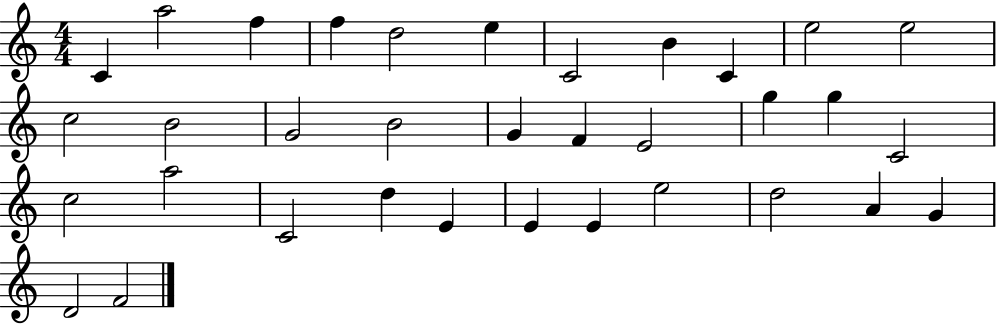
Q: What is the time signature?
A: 4/4